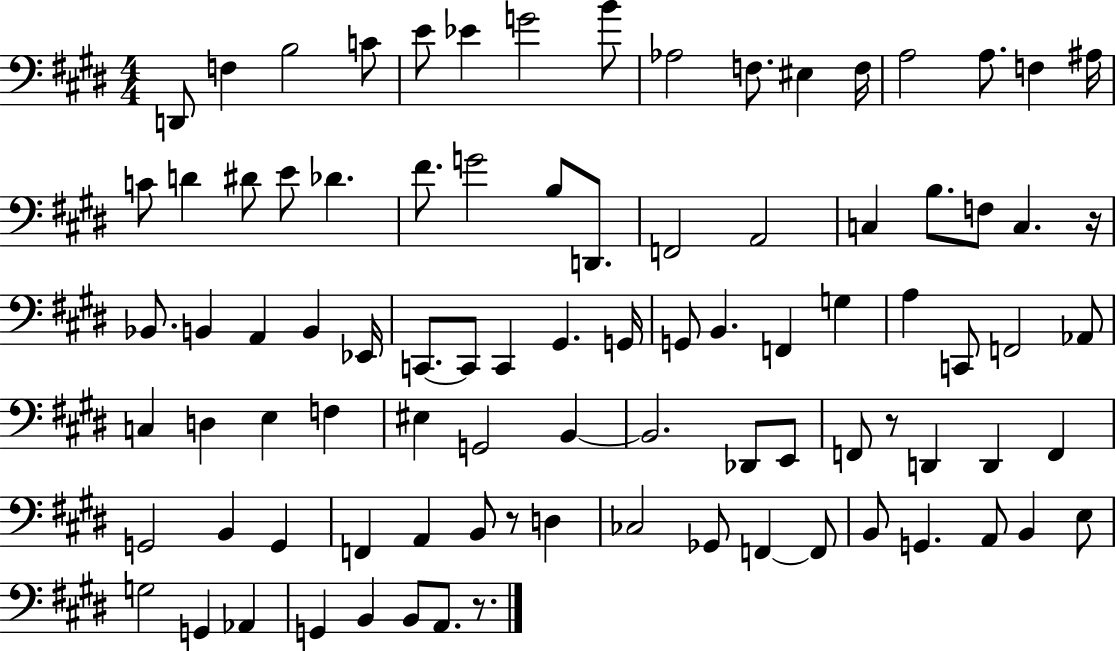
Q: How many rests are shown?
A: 4